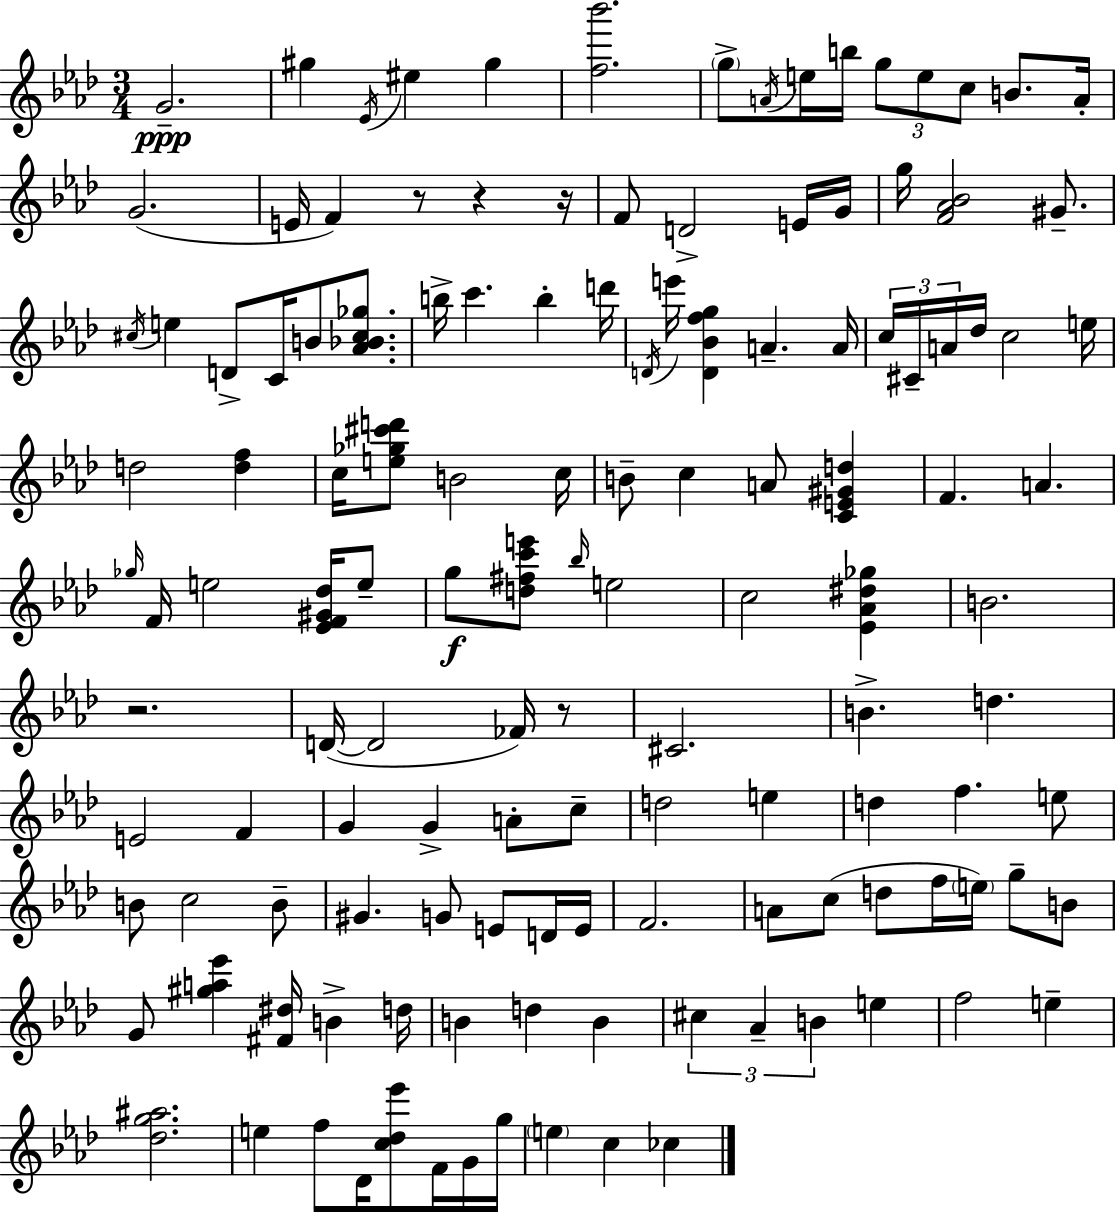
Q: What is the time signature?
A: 3/4